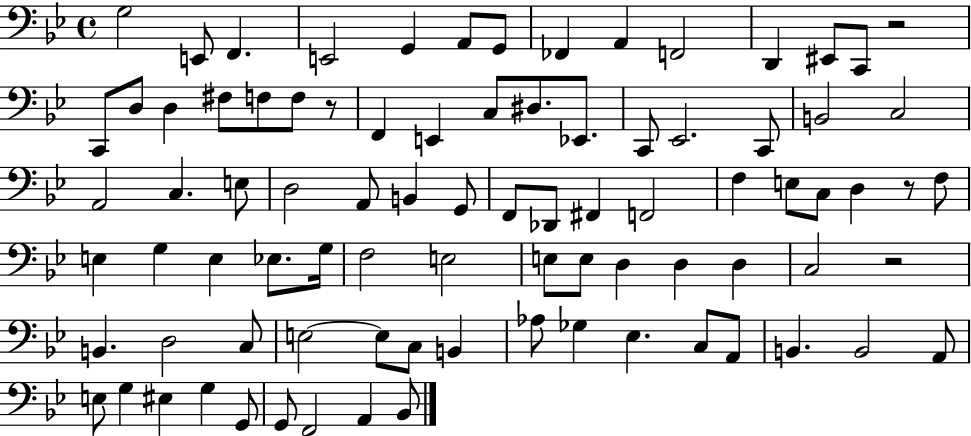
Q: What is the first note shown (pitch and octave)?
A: G3